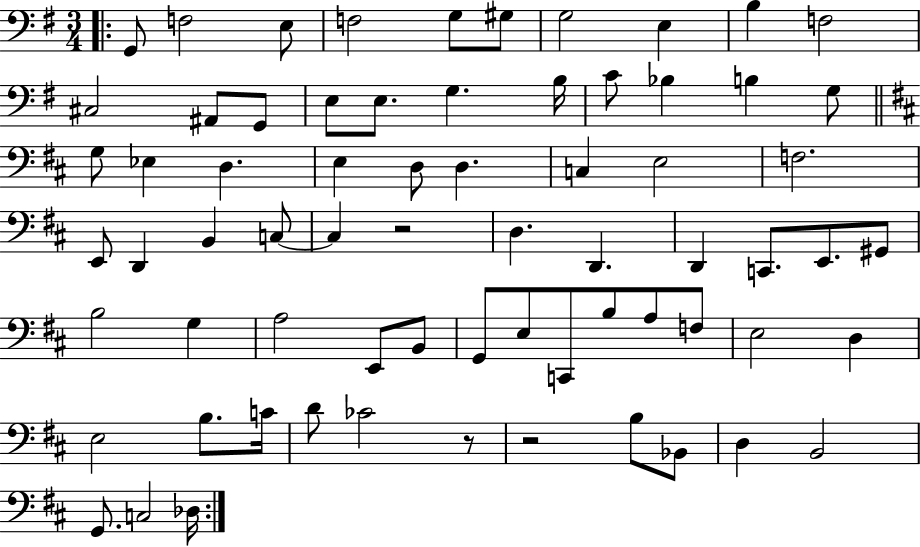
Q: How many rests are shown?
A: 3